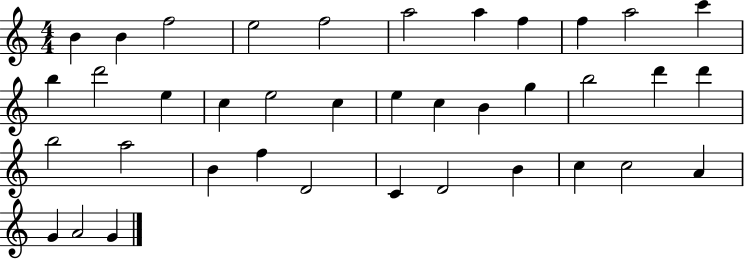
{
  \clef treble
  \numericTimeSignature
  \time 4/4
  \key c \major
  b'4 b'4 f''2 | e''2 f''2 | a''2 a''4 f''4 | f''4 a''2 c'''4 | \break b''4 d'''2 e''4 | c''4 e''2 c''4 | e''4 c''4 b'4 g''4 | b''2 d'''4 d'''4 | \break b''2 a''2 | b'4 f''4 d'2 | c'4 d'2 b'4 | c''4 c''2 a'4 | \break g'4 a'2 g'4 | \bar "|."
}